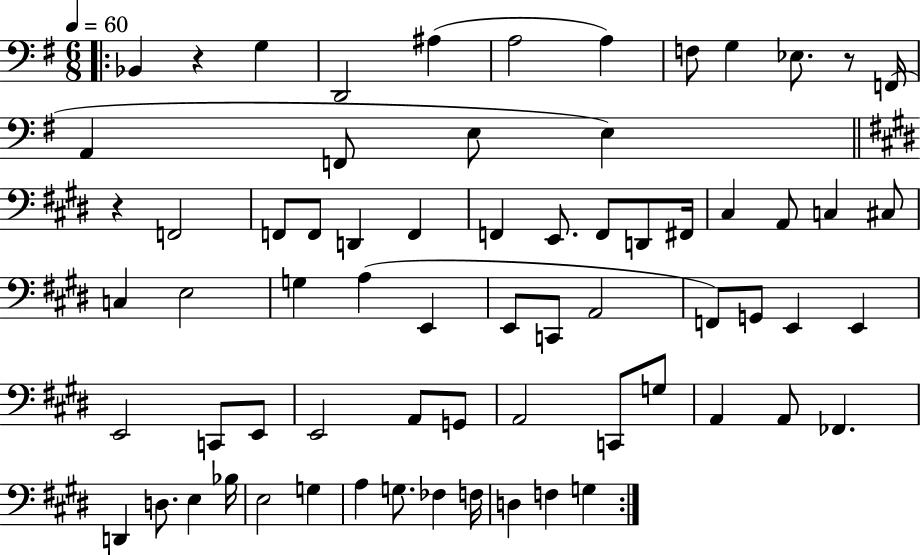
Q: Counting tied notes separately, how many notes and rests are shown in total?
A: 68